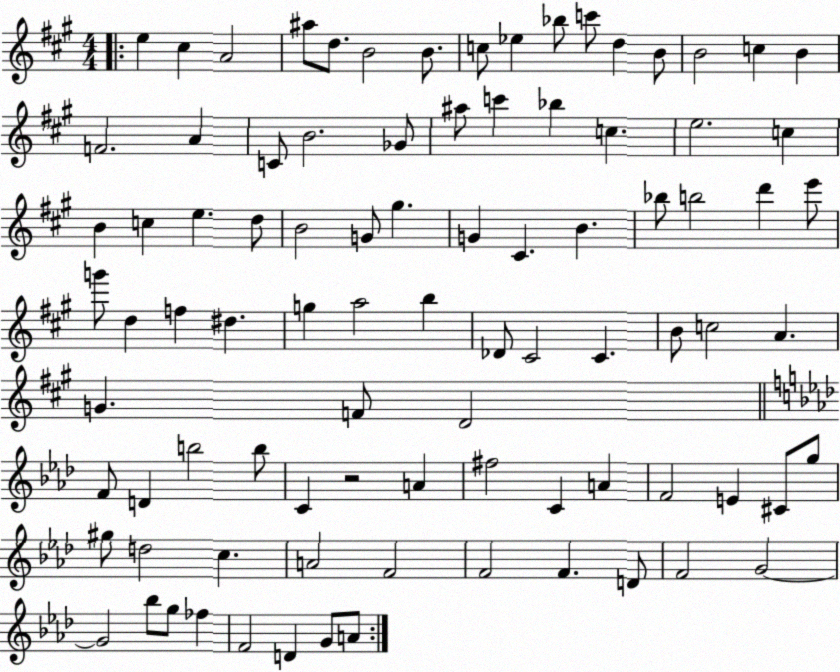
X:1
T:
M:4/4
L:1/8
K:A
|: e2 c2 A4 | ^a d3/2 B4 B3/2 | =c _e2 _b =c' d2 =B | B4 =c2 B2 |
=F6 A2 | =C B6 _G | ^a =c'2 _b2 =c3 | e6 =c2 |
B2 =c2 e3 d | B4 =G ^g3 | =G2 C3 B3 | _b =b4 d'2 e' |
=g' d2 =f2 ^d3 | =g2 a4 b2 | _D C4 C3 | B =c4 A3 |
=G3 =F D4 ||
K:Fm
F =D2 =b4 =b | C2 z4 =A2 | ^f4 C2 =A2 | F4 =E2 ^C g |
^g =d4 c3 | =A4 F4 | F4 F3 =D | F4 G4- |
G4 b g _f2 | F4 =D2 G =A :|